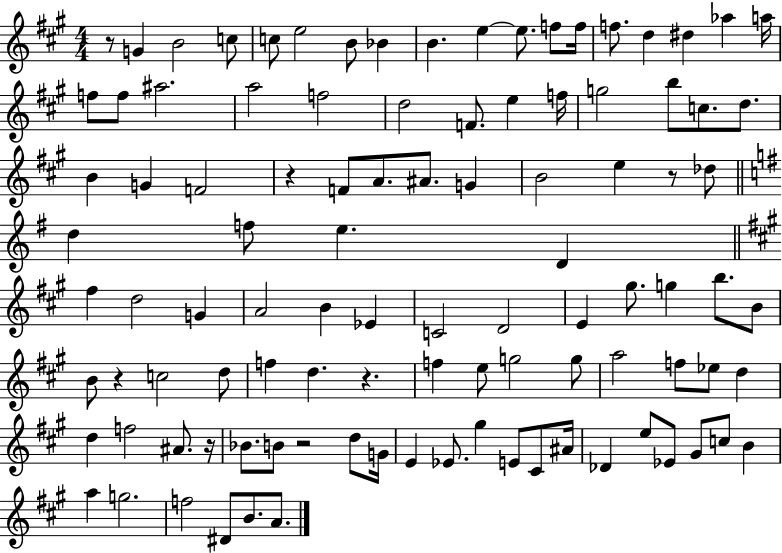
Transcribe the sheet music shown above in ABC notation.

X:1
T:
M:4/4
L:1/8
K:A
z =G2 B4 =c | =c e4 B _B2 | B3 e2- e3/2 =f =f/2 | =f3/2 d2 ^d2 _a2 =a/2 |
=f =f ^a6 | a4 =f4 | d4 =F3/2 e2 =f/2 | =g4 b =c3/2 d3/2 |
B2 =G2 =F4 | z2 =F A3/2 ^A3/2 =G2 | B4 e2 z _d ||
K:G
d2 =f e3 D2 ||
K:A
f2 d4 =G2 | A4 B2 _E2 | =C4 D4 | E2 g3/2 =g2 b3/2 B |
B z2 =c4 d | =f2 d3 z3 | =f2 e =g4 =g | a4 =f _e d2 |
d2 =f4 ^A3/2 z/2 | _B3/2 =B z4 d =G/2 | E2 _E3/2 g2 =E C ^A/2 | _D2 e _E G =c B2 |
a2 =g6 | =f4 ^D B3/2 A3/2 |]